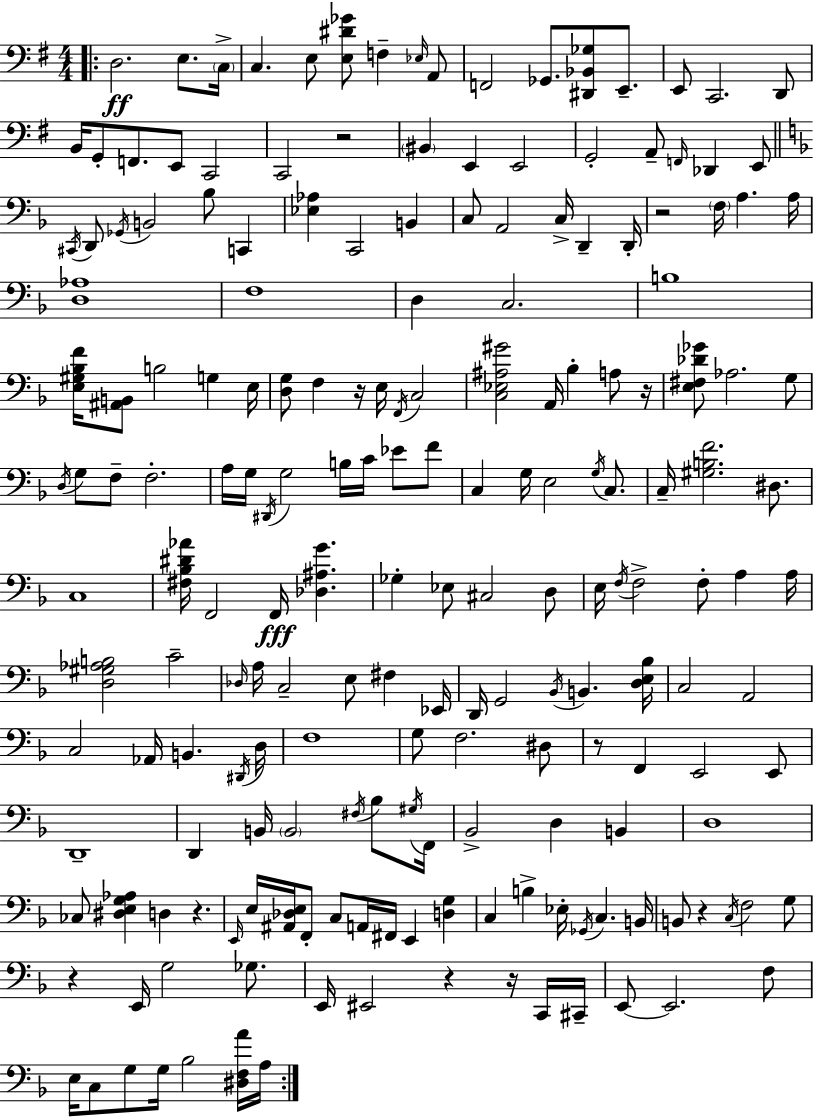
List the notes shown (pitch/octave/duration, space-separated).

D3/h. E3/e. C3/s C3/q. E3/e [E3,D#4,Gb4]/e F3/q {Eb3/s} A2/e F2/h Gb2/e. [D#2,Bb2,Gb3]/e E2/e. E2/e C2/h. D2/e B2/s G2/e F2/e. E2/e C2/h C2/h R/h B#2/q E2/q E2/h G2/h A2/e {F2/s} Db2/q E2/e {C#2/s} D2/e {Gb2/s} B2/h Bb3/e C2/q [Eb3,Ab3]/q C2/h B2/q C3/e A2/h C3/s D2/q D2/s R/h F3/s A3/q. A3/s [D3,Ab3]/w F3/w D3/q C3/h. B3/w [E3,G#3,Bb3,F4]/s [A#2,B2]/e B3/h G3/q E3/s [D3,G3]/e F3/q R/s E3/s {F2/s} C3/h [C3,Eb3,A#3,G#4]/h A2/s Bb3/q A3/e R/s [E3,F#3,Db4,Gb4]/e Ab3/h. G3/e {D3/s} G3/e F3/e F3/h. A3/s G3/s {D#2/s} G3/h B3/s C4/s Eb4/e F4/e C3/q G3/s E3/h {G3/s} C3/e. C3/s [G#3,B3,F4]/h. D#3/e. C3/w [F#3,Bb3,D#4,Ab4]/s F2/h F2/s [Db3,A#3,G4]/q. Gb3/q Eb3/e C#3/h D3/e E3/s {F3/s} F3/h F3/e A3/q A3/s [D3,G#3,Ab3,B3]/h C4/h {Db3/s} A3/s C3/h E3/e F#3/q Eb2/s D2/s G2/h {Bb2/s} B2/q. [D3,E3,Bb3]/s C3/h A2/h C3/h Ab2/s B2/q. {D#2/s} D3/s F3/w G3/e F3/h. D#3/e R/e F2/q E2/h E2/e D2/w D2/q B2/s B2/h {F#3/s} Bb3/e {G#3/s} F2/s Bb2/h D3/q B2/q D3/w Cb3/e [D#3,E3,G3,Ab3]/q D3/q R/q. {E2/s} E3/s [A#2,Db3,E3]/s F2/e C3/e A2/s F#2/s E2/q [D3,G3]/q C3/q B3/q Eb3/s {Gb2/s} C3/q. B2/s B2/e R/q {C3/s} F3/h G3/e R/q E2/s G3/h Gb3/e. E2/s E#2/h R/q R/s C2/s C#2/s E2/e E2/h. F3/e E3/s C3/e G3/e G3/s Bb3/h [D#3,F3,A4]/s A3/s